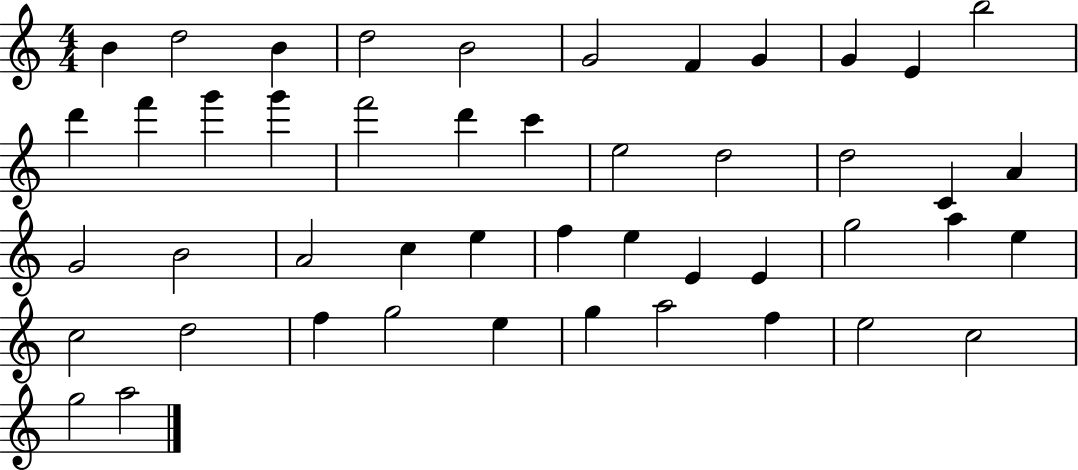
B4/q D5/h B4/q D5/h B4/h G4/h F4/q G4/q G4/q E4/q B5/h D6/q F6/q G6/q G6/q F6/h D6/q C6/q E5/h D5/h D5/h C4/q A4/q G4/h B4/h A4/h C5/q E5/q F5/q E5/q E4/q E4/q G5/h A5/q E5/q C5/h D5/h F5/q G5/h E5/q G5/q A5/h F5/q E5/h C5/h G5/h A5/h